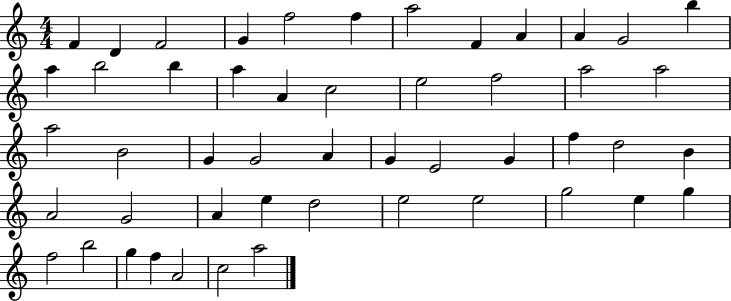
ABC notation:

X:1
T:
M:4/4
L:1/8
K:C
F2 D2 F4 | G2 f4 f2 | a4 F2 A2 | A2 G4 b2 |
a2 b4 b2 | a2 A2 c4 | e4 f4 | a4 a4 |
a4 B4 | G2 G4 A2 | G2 E4 G2 | f2 d4 B2 |
A4 G4 | A2 e2 d4 | e4 e4 | g4 e2 g2 |
f4 b4 | g2 f2 A4 | c4 a4 |]